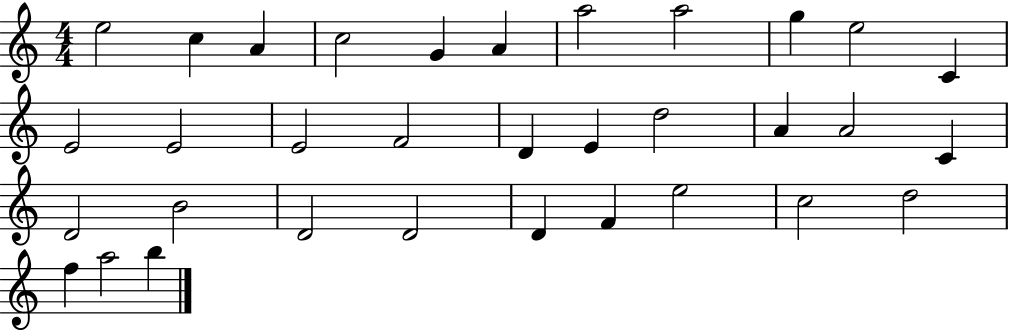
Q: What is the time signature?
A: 4/4